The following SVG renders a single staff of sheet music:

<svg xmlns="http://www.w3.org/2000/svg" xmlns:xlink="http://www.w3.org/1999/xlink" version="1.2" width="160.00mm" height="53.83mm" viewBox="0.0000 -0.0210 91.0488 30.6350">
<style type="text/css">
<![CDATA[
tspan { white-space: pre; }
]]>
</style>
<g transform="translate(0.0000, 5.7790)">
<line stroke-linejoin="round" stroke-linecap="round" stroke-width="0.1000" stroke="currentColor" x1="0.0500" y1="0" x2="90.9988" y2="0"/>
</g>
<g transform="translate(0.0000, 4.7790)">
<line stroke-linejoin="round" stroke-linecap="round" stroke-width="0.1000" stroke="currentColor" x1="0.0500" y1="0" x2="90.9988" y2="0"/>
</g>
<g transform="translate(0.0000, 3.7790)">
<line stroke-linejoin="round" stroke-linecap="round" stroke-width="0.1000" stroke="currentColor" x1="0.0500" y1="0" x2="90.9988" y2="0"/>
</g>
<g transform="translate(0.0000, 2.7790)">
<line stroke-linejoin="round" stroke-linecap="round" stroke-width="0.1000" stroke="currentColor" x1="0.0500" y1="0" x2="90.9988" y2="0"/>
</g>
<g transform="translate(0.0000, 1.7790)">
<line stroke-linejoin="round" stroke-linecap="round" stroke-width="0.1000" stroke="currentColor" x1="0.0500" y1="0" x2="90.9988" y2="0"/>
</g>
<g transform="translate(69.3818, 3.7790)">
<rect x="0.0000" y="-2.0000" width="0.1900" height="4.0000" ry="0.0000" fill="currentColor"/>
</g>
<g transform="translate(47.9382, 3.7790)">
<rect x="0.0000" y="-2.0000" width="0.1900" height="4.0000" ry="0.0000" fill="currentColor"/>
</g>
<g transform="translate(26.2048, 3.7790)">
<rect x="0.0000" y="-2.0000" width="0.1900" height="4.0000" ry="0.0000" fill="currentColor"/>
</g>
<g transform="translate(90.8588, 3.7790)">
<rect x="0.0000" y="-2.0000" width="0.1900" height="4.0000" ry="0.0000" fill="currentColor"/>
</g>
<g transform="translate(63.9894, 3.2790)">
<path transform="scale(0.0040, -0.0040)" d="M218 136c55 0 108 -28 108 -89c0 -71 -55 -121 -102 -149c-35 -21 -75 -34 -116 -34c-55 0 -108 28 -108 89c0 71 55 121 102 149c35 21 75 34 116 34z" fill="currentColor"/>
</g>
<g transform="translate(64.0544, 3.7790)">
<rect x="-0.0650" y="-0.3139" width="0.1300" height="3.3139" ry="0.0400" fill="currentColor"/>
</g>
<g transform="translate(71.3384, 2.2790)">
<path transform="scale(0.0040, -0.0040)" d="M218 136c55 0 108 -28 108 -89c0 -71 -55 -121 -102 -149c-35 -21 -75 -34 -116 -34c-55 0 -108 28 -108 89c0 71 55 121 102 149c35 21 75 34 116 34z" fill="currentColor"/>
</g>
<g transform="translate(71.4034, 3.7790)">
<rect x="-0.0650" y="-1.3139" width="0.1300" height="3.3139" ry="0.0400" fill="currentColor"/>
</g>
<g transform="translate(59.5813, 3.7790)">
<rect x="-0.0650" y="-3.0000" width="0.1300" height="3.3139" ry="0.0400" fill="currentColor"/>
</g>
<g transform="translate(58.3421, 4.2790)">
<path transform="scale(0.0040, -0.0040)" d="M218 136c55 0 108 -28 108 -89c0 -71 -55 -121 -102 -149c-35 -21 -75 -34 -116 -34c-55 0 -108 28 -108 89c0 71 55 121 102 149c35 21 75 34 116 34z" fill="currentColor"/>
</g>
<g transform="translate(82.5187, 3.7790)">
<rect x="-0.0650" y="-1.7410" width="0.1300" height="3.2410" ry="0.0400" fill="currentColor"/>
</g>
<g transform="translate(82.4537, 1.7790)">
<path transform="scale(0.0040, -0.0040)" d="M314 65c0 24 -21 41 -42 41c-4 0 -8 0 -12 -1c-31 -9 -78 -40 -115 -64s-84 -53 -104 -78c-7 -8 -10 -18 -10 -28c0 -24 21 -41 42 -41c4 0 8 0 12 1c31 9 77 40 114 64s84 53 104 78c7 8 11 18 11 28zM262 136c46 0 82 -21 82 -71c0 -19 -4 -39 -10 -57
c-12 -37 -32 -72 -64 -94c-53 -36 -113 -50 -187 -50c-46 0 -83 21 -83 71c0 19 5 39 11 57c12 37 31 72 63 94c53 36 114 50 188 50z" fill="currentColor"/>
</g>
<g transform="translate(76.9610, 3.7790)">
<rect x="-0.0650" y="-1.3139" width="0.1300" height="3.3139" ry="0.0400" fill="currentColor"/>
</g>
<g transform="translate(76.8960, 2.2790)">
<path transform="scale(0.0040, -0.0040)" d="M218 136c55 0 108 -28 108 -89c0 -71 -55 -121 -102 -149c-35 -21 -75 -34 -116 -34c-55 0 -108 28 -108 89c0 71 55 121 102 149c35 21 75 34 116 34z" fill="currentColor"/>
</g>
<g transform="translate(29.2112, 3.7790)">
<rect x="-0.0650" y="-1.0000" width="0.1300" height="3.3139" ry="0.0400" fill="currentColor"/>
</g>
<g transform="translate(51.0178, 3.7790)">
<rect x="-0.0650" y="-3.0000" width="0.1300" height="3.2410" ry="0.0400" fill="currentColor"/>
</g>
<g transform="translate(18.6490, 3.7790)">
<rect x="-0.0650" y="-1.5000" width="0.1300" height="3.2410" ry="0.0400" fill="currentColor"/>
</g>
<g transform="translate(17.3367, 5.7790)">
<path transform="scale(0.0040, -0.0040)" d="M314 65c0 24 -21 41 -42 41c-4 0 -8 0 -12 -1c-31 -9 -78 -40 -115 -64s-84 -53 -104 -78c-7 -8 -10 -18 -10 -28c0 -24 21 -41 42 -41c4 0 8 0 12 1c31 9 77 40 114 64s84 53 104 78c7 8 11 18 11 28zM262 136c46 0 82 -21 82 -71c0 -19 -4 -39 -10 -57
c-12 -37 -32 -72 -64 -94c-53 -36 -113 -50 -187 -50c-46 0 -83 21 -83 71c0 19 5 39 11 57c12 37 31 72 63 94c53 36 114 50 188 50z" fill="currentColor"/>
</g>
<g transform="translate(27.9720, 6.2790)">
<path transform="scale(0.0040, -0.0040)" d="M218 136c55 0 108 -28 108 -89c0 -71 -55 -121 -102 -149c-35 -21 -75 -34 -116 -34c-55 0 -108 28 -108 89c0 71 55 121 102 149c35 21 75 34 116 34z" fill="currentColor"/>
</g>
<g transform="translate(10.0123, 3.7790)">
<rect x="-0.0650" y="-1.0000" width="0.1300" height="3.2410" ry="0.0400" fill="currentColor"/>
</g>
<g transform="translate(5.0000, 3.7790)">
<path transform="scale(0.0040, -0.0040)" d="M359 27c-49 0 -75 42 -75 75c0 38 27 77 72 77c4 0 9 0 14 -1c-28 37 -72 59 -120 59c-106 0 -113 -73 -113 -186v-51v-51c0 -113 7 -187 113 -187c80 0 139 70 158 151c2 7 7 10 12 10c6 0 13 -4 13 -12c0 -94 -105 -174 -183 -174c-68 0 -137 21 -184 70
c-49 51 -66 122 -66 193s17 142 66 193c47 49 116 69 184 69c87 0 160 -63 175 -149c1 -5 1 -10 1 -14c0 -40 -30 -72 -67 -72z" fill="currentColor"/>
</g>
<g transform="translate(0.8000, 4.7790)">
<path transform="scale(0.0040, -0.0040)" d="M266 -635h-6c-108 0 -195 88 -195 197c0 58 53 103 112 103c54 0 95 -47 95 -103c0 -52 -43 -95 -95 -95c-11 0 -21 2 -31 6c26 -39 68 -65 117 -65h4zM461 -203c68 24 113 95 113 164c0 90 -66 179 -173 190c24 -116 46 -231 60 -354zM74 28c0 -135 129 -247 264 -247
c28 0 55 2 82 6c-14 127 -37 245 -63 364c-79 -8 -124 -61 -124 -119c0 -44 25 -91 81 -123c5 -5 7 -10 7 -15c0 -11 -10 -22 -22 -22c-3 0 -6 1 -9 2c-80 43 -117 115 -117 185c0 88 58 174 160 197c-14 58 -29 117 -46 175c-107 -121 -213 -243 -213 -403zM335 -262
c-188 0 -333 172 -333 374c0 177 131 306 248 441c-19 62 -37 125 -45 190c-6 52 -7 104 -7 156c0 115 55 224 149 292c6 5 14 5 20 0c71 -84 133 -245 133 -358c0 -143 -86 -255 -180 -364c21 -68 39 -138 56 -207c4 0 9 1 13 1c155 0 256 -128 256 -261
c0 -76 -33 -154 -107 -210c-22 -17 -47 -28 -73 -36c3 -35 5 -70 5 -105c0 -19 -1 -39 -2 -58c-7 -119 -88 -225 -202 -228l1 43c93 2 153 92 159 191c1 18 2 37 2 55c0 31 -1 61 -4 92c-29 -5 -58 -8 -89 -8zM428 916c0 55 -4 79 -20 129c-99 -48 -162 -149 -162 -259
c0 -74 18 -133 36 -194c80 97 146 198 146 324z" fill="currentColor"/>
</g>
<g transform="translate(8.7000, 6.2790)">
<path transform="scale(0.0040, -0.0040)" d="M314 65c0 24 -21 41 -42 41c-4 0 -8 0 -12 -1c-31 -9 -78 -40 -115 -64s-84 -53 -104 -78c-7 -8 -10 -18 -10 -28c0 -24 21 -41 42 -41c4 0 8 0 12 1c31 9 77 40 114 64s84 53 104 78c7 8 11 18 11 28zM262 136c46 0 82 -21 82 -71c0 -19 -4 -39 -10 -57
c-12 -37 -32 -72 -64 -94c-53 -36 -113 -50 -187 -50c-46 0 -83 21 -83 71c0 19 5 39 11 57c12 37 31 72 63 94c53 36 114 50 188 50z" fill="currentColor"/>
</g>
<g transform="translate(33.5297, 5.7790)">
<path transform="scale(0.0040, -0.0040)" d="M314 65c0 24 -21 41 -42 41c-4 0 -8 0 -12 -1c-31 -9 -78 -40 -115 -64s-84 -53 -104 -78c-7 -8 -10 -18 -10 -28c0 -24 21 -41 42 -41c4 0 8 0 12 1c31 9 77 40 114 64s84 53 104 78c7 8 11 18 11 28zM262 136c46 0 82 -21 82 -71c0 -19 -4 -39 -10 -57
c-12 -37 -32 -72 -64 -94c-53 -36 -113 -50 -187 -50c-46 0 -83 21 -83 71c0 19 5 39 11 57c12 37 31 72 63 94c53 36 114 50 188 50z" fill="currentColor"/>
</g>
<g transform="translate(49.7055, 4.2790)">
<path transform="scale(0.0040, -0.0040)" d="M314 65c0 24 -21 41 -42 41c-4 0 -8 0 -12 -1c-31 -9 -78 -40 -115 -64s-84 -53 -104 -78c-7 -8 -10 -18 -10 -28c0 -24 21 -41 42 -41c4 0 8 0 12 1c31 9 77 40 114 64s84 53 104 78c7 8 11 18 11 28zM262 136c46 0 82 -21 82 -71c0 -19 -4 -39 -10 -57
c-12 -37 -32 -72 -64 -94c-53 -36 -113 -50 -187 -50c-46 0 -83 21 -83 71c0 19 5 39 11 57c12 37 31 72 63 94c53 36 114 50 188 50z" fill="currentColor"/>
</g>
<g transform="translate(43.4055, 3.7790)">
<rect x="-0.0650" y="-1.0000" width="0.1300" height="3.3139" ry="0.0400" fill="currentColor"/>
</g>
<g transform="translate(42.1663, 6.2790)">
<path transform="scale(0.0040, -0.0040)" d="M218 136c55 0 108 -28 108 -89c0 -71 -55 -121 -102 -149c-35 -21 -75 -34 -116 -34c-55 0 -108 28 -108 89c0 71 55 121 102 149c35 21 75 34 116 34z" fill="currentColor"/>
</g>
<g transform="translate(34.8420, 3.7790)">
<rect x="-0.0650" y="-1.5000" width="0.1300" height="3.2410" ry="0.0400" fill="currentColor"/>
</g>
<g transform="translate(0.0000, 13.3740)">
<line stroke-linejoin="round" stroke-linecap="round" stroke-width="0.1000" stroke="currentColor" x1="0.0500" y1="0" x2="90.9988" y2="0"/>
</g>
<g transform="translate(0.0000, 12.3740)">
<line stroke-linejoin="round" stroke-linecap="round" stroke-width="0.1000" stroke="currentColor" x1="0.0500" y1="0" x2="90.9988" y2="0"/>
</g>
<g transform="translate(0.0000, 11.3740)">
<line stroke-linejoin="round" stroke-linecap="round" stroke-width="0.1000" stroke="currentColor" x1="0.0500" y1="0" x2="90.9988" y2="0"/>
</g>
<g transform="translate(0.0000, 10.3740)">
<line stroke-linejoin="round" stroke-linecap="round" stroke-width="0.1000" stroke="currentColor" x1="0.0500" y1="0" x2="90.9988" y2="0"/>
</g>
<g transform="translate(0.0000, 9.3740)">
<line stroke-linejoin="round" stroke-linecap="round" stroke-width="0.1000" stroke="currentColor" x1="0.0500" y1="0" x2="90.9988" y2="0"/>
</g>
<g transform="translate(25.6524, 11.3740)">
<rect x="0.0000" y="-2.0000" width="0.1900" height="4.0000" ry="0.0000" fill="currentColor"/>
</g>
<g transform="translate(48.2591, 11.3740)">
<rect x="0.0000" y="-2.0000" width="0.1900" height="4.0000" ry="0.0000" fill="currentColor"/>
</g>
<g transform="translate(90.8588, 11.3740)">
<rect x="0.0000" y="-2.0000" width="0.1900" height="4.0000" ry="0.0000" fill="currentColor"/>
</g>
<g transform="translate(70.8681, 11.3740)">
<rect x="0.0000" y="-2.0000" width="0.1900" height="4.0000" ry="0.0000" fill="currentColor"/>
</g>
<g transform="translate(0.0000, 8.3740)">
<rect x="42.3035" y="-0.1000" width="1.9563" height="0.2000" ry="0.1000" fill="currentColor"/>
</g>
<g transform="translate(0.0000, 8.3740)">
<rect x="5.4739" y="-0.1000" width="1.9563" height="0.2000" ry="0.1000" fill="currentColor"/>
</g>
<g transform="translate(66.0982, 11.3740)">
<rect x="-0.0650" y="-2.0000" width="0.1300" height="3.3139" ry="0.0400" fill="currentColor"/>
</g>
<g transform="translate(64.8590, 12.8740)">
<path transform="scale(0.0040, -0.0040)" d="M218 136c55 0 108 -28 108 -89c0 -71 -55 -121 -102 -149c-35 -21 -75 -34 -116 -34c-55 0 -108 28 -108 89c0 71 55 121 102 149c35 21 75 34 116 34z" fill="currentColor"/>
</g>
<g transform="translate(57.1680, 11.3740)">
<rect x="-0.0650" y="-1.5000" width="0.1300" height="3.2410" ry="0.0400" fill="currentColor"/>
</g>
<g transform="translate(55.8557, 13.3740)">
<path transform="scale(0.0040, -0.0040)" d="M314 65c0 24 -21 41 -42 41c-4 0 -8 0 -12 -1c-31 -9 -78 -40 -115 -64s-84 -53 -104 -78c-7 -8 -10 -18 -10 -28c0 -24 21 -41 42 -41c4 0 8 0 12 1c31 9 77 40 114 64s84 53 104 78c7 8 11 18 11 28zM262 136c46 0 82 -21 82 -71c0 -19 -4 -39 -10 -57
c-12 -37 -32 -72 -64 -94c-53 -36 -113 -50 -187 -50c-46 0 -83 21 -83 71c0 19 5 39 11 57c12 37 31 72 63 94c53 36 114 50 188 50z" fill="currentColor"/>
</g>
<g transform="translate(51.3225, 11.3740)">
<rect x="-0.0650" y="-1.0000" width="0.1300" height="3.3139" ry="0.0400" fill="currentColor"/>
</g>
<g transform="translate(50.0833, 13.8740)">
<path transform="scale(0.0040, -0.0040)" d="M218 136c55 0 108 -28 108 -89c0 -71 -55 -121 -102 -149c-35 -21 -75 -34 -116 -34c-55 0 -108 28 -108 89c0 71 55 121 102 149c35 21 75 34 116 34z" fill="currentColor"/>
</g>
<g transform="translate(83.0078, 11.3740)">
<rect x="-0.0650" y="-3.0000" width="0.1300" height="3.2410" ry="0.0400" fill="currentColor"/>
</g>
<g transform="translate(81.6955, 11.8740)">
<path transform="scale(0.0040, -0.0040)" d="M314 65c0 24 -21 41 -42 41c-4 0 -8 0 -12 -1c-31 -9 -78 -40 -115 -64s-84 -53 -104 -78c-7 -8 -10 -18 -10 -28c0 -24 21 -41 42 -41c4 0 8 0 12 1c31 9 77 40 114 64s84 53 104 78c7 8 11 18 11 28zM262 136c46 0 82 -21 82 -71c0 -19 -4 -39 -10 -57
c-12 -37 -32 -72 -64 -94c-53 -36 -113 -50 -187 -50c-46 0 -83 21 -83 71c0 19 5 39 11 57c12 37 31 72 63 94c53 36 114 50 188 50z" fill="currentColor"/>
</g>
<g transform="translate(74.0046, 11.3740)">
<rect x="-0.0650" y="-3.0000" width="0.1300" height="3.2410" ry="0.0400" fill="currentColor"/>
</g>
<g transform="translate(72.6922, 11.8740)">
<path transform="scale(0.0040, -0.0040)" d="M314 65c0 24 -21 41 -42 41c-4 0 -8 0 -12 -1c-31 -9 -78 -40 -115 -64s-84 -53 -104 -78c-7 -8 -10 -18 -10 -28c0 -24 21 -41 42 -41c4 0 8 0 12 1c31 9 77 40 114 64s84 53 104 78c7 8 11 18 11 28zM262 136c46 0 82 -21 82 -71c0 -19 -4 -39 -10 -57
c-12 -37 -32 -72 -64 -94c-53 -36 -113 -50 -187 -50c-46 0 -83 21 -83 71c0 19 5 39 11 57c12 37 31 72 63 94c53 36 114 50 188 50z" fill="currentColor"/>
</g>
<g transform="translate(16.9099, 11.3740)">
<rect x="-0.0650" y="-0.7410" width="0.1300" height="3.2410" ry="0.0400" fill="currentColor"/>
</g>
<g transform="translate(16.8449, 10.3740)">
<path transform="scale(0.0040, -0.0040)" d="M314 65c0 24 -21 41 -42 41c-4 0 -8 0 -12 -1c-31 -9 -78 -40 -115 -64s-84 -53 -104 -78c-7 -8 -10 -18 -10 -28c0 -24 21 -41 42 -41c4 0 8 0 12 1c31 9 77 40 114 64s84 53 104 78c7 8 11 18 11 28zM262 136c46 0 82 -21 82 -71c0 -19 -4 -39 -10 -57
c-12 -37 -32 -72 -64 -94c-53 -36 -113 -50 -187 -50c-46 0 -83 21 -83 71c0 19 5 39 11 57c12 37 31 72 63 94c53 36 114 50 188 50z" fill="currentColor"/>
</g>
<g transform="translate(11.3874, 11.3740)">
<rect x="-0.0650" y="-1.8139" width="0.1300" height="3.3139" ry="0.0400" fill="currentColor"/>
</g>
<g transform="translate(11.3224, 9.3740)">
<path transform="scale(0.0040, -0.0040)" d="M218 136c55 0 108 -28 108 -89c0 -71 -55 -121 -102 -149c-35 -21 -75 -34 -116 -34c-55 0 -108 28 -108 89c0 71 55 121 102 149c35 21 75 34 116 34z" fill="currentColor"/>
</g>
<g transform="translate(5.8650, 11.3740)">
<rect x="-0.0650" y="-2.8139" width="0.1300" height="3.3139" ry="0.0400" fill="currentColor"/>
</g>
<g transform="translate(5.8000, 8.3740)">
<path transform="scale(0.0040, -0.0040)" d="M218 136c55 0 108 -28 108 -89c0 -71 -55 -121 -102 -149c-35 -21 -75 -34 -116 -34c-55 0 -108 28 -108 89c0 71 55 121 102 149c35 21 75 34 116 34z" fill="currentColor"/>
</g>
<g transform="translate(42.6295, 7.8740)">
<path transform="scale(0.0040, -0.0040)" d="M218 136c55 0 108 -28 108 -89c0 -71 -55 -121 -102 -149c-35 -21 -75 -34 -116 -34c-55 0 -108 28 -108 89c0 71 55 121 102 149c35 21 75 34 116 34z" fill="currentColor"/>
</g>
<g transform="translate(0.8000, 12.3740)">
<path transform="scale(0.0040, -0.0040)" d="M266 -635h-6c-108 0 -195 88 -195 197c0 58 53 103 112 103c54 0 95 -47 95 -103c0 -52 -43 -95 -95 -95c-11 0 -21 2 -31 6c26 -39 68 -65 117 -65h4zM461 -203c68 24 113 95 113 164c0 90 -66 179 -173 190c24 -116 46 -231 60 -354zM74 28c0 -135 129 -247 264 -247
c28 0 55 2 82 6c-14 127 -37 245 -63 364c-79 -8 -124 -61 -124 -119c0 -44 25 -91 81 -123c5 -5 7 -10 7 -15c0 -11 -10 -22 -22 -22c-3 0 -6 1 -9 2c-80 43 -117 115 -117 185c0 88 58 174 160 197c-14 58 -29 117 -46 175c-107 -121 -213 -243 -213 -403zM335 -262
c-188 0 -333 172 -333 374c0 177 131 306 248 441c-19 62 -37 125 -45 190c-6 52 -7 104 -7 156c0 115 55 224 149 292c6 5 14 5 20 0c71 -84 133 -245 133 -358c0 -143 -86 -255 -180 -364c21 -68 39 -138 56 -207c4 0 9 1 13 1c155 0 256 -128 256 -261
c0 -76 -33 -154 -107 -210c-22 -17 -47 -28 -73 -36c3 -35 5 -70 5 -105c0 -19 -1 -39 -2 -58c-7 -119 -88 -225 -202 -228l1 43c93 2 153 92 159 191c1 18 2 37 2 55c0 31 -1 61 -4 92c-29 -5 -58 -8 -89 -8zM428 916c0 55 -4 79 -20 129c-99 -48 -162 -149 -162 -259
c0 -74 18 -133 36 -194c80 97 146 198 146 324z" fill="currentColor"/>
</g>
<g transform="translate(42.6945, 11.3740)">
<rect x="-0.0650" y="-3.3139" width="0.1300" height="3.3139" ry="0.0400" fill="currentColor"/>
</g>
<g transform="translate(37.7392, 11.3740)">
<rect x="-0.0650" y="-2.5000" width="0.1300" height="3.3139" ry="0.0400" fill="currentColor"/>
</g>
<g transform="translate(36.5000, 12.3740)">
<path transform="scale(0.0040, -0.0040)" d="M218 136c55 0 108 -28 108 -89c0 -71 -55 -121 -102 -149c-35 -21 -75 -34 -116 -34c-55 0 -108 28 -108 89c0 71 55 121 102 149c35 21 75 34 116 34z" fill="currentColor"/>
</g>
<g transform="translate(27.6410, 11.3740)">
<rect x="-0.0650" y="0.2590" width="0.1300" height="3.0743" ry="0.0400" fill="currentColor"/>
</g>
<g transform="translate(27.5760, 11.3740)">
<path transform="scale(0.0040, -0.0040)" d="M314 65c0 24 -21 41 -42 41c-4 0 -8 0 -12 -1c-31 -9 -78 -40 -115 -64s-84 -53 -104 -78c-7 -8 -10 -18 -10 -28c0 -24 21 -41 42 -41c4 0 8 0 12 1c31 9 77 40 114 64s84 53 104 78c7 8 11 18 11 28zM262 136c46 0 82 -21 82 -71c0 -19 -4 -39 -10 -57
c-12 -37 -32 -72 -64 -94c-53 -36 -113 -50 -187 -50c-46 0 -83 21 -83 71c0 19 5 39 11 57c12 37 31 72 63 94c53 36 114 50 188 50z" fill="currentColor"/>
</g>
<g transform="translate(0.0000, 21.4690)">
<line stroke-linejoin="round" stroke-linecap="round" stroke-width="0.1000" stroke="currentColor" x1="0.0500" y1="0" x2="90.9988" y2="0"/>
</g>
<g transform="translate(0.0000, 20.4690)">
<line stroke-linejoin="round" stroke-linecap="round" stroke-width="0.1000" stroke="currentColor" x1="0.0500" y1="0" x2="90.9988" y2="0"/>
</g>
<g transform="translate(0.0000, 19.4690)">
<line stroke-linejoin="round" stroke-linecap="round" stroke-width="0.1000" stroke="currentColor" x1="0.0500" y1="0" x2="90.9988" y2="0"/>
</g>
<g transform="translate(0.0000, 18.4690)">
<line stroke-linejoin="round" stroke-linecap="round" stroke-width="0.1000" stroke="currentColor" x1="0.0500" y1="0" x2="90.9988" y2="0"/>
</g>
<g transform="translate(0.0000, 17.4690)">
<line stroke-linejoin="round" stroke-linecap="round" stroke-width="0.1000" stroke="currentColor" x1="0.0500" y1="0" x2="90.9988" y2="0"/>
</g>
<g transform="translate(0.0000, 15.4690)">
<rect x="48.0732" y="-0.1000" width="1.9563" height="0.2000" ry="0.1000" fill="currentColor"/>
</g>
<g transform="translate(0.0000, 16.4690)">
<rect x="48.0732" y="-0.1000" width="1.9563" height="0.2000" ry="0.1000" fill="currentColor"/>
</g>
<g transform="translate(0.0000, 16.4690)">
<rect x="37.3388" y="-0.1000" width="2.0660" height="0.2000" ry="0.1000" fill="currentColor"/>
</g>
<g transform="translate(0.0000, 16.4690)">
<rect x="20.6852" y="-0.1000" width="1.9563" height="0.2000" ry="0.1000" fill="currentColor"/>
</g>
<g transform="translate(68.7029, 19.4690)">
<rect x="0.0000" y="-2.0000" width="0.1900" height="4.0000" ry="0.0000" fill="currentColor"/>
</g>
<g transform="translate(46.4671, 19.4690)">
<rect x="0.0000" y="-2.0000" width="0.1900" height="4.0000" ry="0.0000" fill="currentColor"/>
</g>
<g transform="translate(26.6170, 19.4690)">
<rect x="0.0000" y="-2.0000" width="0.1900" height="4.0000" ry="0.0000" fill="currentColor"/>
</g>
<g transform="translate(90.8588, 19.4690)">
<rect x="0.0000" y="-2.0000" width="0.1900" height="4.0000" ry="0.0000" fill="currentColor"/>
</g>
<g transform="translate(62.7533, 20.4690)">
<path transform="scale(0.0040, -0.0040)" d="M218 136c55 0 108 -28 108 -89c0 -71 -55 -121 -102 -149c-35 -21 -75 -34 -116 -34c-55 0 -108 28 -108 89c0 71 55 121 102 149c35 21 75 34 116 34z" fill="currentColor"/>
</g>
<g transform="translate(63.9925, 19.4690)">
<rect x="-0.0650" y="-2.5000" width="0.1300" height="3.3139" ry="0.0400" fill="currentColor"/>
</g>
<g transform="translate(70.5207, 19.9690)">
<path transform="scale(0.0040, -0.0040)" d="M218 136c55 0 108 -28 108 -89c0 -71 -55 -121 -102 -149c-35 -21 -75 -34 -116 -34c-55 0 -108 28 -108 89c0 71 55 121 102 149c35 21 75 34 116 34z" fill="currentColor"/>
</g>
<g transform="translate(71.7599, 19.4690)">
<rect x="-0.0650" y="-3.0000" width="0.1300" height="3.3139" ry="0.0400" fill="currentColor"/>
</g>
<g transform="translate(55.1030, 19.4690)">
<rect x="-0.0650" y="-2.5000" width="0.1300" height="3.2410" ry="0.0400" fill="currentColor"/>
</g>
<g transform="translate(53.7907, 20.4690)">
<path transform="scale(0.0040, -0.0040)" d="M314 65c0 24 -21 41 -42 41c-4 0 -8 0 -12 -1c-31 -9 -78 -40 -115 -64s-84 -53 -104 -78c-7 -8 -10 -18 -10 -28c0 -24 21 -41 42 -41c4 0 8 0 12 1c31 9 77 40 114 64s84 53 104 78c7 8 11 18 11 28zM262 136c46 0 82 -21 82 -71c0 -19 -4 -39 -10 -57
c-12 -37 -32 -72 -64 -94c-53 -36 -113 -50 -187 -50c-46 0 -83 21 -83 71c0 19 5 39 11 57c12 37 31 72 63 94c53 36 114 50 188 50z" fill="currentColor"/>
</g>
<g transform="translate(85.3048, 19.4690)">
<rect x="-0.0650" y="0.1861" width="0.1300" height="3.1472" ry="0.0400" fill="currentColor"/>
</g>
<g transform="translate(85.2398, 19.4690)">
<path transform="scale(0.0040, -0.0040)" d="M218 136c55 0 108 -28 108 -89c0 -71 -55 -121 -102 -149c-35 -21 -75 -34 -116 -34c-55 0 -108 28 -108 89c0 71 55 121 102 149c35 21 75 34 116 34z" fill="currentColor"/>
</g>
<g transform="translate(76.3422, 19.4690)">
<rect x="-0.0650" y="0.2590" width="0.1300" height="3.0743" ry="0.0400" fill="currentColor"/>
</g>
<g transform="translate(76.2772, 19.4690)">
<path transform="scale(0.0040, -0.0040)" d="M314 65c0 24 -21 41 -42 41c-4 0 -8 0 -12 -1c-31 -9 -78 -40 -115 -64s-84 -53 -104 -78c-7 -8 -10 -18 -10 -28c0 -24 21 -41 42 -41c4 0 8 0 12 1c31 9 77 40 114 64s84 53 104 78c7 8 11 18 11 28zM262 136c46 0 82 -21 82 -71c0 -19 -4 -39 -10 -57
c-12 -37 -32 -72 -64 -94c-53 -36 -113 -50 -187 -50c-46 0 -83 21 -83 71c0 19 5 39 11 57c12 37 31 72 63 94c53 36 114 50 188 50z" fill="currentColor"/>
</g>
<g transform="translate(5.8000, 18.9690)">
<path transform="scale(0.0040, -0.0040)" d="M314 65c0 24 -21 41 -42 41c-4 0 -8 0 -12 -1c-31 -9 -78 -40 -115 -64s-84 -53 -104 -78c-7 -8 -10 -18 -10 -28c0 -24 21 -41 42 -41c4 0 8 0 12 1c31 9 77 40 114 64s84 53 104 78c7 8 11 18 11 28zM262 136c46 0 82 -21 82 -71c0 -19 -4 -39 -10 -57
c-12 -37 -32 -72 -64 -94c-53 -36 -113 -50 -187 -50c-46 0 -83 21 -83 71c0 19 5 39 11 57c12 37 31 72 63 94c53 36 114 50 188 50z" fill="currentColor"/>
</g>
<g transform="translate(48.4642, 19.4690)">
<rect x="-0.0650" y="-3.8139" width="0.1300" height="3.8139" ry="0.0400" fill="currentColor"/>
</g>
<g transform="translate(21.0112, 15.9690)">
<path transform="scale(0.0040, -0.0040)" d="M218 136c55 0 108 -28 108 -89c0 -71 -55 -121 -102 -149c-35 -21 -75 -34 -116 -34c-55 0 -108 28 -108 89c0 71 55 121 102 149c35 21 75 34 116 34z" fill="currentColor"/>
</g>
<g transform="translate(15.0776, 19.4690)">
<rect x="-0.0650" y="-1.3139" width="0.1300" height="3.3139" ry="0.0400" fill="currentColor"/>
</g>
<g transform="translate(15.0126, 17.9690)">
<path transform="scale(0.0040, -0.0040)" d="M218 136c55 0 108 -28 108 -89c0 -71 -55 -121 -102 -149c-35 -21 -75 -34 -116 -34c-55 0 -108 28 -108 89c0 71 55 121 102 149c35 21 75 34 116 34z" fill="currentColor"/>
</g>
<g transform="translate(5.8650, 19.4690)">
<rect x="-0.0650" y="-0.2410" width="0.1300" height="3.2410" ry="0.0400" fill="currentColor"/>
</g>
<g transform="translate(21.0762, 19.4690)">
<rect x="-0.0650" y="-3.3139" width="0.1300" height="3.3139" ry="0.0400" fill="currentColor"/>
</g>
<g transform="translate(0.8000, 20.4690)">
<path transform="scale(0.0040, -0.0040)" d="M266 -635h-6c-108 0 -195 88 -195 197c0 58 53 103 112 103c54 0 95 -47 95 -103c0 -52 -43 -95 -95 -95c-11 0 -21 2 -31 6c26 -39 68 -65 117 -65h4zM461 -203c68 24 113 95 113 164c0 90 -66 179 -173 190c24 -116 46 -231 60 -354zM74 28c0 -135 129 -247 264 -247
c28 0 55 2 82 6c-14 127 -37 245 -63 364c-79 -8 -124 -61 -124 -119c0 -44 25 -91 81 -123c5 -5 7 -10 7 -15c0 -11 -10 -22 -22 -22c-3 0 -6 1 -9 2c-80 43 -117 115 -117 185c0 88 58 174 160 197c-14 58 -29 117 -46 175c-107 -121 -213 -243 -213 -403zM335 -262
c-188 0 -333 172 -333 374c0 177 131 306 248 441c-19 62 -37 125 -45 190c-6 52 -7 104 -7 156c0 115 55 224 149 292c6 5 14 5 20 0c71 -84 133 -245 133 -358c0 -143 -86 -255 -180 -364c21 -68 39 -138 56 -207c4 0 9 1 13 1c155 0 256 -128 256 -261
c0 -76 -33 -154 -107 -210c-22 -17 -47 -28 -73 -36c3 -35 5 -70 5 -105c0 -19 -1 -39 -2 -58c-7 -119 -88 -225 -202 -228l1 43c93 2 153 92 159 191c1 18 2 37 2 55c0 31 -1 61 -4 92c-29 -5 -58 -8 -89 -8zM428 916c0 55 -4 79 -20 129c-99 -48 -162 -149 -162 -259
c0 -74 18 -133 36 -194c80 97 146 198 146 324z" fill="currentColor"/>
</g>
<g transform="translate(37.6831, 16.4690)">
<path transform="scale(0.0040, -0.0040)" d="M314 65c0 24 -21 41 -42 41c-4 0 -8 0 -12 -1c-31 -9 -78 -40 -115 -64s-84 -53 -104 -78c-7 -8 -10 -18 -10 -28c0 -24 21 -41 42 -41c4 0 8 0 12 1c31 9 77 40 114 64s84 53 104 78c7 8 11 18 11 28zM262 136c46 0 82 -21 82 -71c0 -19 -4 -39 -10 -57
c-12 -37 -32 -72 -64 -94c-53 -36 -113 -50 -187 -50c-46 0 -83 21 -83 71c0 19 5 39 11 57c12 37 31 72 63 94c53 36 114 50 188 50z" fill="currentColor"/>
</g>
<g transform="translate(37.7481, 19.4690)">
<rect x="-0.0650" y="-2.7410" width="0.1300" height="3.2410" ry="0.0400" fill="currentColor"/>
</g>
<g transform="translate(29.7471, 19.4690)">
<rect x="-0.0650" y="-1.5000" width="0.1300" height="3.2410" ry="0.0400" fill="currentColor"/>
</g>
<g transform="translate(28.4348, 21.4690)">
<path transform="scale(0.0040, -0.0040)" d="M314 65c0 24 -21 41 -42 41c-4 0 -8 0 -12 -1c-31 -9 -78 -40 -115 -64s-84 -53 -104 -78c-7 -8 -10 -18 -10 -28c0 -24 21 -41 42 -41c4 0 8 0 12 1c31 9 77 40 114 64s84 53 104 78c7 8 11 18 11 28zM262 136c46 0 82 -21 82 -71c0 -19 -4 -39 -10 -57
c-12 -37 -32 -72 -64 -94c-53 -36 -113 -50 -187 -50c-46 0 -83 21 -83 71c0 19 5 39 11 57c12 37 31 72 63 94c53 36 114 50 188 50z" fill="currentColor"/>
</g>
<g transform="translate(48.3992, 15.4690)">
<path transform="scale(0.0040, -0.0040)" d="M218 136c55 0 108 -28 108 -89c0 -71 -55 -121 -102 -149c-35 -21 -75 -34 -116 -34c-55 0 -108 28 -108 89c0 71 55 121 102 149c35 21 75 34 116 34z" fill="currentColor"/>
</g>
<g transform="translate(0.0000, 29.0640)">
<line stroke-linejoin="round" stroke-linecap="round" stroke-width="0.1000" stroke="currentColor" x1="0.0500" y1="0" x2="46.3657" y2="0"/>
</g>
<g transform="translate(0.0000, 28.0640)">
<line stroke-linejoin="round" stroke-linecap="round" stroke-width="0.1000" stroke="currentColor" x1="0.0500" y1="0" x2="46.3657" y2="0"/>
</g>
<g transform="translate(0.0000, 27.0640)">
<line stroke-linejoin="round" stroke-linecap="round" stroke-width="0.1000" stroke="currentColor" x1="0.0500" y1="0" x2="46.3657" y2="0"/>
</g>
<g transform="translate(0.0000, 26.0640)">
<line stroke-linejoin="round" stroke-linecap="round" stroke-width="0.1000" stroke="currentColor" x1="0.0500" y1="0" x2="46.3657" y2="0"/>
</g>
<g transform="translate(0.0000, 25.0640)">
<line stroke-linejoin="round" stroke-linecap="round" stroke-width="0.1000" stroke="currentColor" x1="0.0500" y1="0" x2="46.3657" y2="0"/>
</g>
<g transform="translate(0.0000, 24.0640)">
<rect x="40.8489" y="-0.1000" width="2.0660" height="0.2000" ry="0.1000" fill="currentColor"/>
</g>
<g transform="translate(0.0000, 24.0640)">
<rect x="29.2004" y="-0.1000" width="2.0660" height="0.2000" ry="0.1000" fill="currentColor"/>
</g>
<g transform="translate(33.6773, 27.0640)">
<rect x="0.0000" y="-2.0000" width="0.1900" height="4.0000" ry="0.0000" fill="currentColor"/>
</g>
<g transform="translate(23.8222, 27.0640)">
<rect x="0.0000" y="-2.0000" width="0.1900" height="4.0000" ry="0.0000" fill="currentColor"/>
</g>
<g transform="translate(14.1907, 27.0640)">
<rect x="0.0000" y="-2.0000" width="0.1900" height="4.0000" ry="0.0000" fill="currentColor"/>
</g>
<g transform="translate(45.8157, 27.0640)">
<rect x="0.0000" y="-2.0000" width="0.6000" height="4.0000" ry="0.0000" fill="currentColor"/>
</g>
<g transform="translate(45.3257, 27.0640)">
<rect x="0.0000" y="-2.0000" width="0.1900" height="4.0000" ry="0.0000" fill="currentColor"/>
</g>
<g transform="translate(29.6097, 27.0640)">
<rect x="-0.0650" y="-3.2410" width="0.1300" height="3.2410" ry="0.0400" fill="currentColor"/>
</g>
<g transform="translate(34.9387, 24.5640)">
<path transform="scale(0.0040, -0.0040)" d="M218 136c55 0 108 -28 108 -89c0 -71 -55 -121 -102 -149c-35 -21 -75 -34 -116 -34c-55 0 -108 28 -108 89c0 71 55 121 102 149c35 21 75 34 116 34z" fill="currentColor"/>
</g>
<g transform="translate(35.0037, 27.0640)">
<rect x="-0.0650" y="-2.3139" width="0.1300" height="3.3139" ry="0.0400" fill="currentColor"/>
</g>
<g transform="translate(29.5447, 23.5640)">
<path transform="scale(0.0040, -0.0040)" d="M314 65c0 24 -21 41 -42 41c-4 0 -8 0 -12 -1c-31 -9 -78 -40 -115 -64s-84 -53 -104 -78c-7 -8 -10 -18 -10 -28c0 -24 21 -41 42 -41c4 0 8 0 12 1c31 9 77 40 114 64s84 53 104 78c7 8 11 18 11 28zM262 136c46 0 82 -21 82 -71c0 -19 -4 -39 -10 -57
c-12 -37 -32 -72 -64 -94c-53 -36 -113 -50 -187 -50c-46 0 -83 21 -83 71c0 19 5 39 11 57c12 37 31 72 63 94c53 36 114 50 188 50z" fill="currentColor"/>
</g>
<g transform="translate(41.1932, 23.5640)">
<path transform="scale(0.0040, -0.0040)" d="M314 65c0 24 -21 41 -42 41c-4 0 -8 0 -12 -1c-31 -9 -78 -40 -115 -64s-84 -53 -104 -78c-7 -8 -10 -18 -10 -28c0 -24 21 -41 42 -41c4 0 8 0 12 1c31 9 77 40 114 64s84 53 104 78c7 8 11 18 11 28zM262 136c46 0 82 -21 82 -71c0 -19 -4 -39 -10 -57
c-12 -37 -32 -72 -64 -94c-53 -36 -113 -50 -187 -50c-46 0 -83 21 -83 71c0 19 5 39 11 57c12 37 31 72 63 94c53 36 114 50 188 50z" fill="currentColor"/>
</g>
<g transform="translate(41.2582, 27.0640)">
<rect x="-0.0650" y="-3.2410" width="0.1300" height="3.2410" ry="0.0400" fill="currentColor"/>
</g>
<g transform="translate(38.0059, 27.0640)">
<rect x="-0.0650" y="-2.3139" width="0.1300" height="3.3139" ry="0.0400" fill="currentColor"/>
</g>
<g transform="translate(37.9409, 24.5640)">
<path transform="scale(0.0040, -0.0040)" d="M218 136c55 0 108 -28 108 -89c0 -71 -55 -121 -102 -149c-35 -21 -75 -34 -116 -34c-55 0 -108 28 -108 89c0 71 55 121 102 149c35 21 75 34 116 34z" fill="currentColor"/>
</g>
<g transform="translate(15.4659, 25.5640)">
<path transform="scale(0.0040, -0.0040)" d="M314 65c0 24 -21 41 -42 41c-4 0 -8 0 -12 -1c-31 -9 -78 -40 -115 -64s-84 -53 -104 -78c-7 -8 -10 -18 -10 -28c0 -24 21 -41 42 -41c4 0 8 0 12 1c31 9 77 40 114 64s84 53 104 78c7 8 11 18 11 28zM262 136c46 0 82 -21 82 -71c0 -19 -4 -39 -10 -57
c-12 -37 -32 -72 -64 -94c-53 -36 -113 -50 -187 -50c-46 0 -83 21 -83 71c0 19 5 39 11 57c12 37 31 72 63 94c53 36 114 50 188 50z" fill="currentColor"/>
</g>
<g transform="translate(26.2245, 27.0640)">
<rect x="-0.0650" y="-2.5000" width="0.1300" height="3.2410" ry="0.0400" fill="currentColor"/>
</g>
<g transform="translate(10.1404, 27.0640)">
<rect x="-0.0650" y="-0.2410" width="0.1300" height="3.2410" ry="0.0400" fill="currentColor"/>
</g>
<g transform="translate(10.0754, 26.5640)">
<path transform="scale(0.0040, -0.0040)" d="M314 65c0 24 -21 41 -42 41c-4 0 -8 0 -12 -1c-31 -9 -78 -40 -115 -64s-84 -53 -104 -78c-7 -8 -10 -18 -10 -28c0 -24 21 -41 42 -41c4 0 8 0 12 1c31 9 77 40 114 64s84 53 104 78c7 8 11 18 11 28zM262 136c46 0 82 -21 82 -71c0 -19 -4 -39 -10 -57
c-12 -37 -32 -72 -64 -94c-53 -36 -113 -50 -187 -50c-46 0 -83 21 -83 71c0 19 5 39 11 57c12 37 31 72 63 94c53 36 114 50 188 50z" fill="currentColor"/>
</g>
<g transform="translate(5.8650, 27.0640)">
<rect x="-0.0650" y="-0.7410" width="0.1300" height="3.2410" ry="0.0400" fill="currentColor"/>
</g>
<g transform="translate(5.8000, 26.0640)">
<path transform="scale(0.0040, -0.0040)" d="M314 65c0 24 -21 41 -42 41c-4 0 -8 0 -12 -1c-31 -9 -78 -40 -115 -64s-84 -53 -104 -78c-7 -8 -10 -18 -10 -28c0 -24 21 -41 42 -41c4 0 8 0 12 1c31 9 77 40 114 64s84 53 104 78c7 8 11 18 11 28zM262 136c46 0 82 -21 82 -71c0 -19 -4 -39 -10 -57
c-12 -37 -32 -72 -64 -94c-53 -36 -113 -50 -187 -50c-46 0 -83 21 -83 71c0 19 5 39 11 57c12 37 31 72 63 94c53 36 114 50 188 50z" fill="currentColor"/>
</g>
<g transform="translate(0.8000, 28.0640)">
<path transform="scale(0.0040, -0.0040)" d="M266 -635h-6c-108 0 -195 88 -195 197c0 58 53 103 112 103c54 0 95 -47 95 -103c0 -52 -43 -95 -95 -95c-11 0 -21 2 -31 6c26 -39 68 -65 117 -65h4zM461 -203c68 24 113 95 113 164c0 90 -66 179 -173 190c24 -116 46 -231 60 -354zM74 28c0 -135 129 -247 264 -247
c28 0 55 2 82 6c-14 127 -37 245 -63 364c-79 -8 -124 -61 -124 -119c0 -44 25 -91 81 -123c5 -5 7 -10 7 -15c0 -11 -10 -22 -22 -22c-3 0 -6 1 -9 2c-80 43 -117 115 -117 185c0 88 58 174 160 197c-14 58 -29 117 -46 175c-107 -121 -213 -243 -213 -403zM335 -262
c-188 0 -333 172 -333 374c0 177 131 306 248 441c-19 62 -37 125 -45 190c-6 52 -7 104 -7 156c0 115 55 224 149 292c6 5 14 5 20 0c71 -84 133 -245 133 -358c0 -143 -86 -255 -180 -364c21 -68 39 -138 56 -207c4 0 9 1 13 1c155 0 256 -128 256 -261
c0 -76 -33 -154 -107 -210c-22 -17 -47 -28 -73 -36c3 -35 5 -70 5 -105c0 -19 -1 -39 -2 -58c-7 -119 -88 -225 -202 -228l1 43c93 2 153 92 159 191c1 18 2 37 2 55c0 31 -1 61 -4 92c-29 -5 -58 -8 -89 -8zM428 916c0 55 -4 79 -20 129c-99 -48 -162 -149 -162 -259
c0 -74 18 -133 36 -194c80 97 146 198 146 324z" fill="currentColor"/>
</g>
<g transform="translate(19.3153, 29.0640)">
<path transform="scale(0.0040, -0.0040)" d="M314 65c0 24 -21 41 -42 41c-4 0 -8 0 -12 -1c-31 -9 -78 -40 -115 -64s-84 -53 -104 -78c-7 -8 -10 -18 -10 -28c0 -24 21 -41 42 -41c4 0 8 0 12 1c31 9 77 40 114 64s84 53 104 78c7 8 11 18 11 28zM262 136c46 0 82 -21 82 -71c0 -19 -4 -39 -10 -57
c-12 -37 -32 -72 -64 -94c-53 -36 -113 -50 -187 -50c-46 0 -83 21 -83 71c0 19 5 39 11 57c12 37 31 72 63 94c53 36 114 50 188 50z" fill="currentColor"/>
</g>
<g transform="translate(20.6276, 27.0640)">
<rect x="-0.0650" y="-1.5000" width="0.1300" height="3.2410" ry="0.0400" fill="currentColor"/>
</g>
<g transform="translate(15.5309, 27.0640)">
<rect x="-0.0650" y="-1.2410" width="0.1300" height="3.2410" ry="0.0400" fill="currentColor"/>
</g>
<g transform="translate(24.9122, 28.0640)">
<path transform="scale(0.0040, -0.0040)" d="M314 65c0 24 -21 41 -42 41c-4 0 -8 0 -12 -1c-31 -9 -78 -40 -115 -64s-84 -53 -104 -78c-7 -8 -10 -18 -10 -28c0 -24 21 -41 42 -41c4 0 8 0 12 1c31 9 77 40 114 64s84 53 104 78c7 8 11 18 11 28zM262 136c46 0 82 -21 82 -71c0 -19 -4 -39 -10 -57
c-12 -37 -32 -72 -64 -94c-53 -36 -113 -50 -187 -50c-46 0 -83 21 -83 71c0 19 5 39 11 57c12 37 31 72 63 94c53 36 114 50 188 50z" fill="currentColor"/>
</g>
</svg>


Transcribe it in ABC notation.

X:1
T:
M:C
L:1/8
K:C
D4 E4 | D2 E4 D2 | A4 A2 c2 | e2 e2 f4 |
a2 f2 d4 | B4 G2 b2 | D2 E4 F2 | A4 A4 |
c4 e2 b2 | E4 a4 | c'2 G4 G2 | A2 B4 B2 |
d4 c4 | e4 E4 | G4 b4 | g2 g2 b4 |]